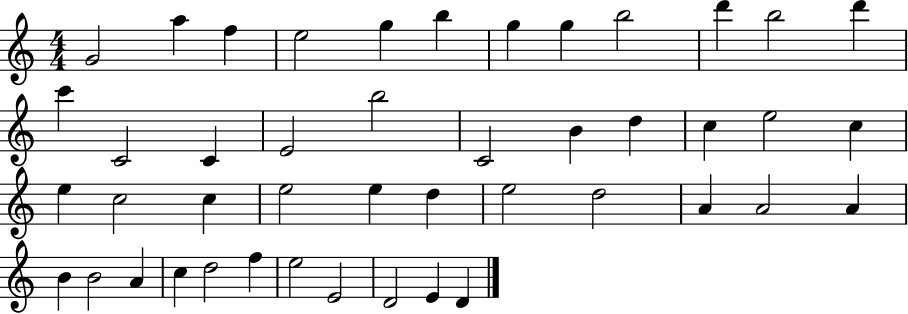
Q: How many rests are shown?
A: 0